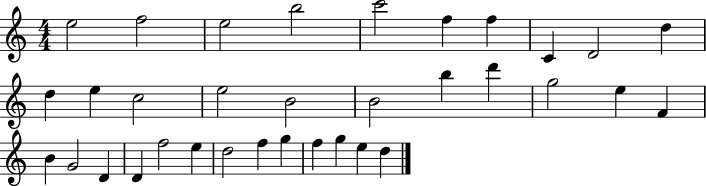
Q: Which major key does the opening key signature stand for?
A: C major